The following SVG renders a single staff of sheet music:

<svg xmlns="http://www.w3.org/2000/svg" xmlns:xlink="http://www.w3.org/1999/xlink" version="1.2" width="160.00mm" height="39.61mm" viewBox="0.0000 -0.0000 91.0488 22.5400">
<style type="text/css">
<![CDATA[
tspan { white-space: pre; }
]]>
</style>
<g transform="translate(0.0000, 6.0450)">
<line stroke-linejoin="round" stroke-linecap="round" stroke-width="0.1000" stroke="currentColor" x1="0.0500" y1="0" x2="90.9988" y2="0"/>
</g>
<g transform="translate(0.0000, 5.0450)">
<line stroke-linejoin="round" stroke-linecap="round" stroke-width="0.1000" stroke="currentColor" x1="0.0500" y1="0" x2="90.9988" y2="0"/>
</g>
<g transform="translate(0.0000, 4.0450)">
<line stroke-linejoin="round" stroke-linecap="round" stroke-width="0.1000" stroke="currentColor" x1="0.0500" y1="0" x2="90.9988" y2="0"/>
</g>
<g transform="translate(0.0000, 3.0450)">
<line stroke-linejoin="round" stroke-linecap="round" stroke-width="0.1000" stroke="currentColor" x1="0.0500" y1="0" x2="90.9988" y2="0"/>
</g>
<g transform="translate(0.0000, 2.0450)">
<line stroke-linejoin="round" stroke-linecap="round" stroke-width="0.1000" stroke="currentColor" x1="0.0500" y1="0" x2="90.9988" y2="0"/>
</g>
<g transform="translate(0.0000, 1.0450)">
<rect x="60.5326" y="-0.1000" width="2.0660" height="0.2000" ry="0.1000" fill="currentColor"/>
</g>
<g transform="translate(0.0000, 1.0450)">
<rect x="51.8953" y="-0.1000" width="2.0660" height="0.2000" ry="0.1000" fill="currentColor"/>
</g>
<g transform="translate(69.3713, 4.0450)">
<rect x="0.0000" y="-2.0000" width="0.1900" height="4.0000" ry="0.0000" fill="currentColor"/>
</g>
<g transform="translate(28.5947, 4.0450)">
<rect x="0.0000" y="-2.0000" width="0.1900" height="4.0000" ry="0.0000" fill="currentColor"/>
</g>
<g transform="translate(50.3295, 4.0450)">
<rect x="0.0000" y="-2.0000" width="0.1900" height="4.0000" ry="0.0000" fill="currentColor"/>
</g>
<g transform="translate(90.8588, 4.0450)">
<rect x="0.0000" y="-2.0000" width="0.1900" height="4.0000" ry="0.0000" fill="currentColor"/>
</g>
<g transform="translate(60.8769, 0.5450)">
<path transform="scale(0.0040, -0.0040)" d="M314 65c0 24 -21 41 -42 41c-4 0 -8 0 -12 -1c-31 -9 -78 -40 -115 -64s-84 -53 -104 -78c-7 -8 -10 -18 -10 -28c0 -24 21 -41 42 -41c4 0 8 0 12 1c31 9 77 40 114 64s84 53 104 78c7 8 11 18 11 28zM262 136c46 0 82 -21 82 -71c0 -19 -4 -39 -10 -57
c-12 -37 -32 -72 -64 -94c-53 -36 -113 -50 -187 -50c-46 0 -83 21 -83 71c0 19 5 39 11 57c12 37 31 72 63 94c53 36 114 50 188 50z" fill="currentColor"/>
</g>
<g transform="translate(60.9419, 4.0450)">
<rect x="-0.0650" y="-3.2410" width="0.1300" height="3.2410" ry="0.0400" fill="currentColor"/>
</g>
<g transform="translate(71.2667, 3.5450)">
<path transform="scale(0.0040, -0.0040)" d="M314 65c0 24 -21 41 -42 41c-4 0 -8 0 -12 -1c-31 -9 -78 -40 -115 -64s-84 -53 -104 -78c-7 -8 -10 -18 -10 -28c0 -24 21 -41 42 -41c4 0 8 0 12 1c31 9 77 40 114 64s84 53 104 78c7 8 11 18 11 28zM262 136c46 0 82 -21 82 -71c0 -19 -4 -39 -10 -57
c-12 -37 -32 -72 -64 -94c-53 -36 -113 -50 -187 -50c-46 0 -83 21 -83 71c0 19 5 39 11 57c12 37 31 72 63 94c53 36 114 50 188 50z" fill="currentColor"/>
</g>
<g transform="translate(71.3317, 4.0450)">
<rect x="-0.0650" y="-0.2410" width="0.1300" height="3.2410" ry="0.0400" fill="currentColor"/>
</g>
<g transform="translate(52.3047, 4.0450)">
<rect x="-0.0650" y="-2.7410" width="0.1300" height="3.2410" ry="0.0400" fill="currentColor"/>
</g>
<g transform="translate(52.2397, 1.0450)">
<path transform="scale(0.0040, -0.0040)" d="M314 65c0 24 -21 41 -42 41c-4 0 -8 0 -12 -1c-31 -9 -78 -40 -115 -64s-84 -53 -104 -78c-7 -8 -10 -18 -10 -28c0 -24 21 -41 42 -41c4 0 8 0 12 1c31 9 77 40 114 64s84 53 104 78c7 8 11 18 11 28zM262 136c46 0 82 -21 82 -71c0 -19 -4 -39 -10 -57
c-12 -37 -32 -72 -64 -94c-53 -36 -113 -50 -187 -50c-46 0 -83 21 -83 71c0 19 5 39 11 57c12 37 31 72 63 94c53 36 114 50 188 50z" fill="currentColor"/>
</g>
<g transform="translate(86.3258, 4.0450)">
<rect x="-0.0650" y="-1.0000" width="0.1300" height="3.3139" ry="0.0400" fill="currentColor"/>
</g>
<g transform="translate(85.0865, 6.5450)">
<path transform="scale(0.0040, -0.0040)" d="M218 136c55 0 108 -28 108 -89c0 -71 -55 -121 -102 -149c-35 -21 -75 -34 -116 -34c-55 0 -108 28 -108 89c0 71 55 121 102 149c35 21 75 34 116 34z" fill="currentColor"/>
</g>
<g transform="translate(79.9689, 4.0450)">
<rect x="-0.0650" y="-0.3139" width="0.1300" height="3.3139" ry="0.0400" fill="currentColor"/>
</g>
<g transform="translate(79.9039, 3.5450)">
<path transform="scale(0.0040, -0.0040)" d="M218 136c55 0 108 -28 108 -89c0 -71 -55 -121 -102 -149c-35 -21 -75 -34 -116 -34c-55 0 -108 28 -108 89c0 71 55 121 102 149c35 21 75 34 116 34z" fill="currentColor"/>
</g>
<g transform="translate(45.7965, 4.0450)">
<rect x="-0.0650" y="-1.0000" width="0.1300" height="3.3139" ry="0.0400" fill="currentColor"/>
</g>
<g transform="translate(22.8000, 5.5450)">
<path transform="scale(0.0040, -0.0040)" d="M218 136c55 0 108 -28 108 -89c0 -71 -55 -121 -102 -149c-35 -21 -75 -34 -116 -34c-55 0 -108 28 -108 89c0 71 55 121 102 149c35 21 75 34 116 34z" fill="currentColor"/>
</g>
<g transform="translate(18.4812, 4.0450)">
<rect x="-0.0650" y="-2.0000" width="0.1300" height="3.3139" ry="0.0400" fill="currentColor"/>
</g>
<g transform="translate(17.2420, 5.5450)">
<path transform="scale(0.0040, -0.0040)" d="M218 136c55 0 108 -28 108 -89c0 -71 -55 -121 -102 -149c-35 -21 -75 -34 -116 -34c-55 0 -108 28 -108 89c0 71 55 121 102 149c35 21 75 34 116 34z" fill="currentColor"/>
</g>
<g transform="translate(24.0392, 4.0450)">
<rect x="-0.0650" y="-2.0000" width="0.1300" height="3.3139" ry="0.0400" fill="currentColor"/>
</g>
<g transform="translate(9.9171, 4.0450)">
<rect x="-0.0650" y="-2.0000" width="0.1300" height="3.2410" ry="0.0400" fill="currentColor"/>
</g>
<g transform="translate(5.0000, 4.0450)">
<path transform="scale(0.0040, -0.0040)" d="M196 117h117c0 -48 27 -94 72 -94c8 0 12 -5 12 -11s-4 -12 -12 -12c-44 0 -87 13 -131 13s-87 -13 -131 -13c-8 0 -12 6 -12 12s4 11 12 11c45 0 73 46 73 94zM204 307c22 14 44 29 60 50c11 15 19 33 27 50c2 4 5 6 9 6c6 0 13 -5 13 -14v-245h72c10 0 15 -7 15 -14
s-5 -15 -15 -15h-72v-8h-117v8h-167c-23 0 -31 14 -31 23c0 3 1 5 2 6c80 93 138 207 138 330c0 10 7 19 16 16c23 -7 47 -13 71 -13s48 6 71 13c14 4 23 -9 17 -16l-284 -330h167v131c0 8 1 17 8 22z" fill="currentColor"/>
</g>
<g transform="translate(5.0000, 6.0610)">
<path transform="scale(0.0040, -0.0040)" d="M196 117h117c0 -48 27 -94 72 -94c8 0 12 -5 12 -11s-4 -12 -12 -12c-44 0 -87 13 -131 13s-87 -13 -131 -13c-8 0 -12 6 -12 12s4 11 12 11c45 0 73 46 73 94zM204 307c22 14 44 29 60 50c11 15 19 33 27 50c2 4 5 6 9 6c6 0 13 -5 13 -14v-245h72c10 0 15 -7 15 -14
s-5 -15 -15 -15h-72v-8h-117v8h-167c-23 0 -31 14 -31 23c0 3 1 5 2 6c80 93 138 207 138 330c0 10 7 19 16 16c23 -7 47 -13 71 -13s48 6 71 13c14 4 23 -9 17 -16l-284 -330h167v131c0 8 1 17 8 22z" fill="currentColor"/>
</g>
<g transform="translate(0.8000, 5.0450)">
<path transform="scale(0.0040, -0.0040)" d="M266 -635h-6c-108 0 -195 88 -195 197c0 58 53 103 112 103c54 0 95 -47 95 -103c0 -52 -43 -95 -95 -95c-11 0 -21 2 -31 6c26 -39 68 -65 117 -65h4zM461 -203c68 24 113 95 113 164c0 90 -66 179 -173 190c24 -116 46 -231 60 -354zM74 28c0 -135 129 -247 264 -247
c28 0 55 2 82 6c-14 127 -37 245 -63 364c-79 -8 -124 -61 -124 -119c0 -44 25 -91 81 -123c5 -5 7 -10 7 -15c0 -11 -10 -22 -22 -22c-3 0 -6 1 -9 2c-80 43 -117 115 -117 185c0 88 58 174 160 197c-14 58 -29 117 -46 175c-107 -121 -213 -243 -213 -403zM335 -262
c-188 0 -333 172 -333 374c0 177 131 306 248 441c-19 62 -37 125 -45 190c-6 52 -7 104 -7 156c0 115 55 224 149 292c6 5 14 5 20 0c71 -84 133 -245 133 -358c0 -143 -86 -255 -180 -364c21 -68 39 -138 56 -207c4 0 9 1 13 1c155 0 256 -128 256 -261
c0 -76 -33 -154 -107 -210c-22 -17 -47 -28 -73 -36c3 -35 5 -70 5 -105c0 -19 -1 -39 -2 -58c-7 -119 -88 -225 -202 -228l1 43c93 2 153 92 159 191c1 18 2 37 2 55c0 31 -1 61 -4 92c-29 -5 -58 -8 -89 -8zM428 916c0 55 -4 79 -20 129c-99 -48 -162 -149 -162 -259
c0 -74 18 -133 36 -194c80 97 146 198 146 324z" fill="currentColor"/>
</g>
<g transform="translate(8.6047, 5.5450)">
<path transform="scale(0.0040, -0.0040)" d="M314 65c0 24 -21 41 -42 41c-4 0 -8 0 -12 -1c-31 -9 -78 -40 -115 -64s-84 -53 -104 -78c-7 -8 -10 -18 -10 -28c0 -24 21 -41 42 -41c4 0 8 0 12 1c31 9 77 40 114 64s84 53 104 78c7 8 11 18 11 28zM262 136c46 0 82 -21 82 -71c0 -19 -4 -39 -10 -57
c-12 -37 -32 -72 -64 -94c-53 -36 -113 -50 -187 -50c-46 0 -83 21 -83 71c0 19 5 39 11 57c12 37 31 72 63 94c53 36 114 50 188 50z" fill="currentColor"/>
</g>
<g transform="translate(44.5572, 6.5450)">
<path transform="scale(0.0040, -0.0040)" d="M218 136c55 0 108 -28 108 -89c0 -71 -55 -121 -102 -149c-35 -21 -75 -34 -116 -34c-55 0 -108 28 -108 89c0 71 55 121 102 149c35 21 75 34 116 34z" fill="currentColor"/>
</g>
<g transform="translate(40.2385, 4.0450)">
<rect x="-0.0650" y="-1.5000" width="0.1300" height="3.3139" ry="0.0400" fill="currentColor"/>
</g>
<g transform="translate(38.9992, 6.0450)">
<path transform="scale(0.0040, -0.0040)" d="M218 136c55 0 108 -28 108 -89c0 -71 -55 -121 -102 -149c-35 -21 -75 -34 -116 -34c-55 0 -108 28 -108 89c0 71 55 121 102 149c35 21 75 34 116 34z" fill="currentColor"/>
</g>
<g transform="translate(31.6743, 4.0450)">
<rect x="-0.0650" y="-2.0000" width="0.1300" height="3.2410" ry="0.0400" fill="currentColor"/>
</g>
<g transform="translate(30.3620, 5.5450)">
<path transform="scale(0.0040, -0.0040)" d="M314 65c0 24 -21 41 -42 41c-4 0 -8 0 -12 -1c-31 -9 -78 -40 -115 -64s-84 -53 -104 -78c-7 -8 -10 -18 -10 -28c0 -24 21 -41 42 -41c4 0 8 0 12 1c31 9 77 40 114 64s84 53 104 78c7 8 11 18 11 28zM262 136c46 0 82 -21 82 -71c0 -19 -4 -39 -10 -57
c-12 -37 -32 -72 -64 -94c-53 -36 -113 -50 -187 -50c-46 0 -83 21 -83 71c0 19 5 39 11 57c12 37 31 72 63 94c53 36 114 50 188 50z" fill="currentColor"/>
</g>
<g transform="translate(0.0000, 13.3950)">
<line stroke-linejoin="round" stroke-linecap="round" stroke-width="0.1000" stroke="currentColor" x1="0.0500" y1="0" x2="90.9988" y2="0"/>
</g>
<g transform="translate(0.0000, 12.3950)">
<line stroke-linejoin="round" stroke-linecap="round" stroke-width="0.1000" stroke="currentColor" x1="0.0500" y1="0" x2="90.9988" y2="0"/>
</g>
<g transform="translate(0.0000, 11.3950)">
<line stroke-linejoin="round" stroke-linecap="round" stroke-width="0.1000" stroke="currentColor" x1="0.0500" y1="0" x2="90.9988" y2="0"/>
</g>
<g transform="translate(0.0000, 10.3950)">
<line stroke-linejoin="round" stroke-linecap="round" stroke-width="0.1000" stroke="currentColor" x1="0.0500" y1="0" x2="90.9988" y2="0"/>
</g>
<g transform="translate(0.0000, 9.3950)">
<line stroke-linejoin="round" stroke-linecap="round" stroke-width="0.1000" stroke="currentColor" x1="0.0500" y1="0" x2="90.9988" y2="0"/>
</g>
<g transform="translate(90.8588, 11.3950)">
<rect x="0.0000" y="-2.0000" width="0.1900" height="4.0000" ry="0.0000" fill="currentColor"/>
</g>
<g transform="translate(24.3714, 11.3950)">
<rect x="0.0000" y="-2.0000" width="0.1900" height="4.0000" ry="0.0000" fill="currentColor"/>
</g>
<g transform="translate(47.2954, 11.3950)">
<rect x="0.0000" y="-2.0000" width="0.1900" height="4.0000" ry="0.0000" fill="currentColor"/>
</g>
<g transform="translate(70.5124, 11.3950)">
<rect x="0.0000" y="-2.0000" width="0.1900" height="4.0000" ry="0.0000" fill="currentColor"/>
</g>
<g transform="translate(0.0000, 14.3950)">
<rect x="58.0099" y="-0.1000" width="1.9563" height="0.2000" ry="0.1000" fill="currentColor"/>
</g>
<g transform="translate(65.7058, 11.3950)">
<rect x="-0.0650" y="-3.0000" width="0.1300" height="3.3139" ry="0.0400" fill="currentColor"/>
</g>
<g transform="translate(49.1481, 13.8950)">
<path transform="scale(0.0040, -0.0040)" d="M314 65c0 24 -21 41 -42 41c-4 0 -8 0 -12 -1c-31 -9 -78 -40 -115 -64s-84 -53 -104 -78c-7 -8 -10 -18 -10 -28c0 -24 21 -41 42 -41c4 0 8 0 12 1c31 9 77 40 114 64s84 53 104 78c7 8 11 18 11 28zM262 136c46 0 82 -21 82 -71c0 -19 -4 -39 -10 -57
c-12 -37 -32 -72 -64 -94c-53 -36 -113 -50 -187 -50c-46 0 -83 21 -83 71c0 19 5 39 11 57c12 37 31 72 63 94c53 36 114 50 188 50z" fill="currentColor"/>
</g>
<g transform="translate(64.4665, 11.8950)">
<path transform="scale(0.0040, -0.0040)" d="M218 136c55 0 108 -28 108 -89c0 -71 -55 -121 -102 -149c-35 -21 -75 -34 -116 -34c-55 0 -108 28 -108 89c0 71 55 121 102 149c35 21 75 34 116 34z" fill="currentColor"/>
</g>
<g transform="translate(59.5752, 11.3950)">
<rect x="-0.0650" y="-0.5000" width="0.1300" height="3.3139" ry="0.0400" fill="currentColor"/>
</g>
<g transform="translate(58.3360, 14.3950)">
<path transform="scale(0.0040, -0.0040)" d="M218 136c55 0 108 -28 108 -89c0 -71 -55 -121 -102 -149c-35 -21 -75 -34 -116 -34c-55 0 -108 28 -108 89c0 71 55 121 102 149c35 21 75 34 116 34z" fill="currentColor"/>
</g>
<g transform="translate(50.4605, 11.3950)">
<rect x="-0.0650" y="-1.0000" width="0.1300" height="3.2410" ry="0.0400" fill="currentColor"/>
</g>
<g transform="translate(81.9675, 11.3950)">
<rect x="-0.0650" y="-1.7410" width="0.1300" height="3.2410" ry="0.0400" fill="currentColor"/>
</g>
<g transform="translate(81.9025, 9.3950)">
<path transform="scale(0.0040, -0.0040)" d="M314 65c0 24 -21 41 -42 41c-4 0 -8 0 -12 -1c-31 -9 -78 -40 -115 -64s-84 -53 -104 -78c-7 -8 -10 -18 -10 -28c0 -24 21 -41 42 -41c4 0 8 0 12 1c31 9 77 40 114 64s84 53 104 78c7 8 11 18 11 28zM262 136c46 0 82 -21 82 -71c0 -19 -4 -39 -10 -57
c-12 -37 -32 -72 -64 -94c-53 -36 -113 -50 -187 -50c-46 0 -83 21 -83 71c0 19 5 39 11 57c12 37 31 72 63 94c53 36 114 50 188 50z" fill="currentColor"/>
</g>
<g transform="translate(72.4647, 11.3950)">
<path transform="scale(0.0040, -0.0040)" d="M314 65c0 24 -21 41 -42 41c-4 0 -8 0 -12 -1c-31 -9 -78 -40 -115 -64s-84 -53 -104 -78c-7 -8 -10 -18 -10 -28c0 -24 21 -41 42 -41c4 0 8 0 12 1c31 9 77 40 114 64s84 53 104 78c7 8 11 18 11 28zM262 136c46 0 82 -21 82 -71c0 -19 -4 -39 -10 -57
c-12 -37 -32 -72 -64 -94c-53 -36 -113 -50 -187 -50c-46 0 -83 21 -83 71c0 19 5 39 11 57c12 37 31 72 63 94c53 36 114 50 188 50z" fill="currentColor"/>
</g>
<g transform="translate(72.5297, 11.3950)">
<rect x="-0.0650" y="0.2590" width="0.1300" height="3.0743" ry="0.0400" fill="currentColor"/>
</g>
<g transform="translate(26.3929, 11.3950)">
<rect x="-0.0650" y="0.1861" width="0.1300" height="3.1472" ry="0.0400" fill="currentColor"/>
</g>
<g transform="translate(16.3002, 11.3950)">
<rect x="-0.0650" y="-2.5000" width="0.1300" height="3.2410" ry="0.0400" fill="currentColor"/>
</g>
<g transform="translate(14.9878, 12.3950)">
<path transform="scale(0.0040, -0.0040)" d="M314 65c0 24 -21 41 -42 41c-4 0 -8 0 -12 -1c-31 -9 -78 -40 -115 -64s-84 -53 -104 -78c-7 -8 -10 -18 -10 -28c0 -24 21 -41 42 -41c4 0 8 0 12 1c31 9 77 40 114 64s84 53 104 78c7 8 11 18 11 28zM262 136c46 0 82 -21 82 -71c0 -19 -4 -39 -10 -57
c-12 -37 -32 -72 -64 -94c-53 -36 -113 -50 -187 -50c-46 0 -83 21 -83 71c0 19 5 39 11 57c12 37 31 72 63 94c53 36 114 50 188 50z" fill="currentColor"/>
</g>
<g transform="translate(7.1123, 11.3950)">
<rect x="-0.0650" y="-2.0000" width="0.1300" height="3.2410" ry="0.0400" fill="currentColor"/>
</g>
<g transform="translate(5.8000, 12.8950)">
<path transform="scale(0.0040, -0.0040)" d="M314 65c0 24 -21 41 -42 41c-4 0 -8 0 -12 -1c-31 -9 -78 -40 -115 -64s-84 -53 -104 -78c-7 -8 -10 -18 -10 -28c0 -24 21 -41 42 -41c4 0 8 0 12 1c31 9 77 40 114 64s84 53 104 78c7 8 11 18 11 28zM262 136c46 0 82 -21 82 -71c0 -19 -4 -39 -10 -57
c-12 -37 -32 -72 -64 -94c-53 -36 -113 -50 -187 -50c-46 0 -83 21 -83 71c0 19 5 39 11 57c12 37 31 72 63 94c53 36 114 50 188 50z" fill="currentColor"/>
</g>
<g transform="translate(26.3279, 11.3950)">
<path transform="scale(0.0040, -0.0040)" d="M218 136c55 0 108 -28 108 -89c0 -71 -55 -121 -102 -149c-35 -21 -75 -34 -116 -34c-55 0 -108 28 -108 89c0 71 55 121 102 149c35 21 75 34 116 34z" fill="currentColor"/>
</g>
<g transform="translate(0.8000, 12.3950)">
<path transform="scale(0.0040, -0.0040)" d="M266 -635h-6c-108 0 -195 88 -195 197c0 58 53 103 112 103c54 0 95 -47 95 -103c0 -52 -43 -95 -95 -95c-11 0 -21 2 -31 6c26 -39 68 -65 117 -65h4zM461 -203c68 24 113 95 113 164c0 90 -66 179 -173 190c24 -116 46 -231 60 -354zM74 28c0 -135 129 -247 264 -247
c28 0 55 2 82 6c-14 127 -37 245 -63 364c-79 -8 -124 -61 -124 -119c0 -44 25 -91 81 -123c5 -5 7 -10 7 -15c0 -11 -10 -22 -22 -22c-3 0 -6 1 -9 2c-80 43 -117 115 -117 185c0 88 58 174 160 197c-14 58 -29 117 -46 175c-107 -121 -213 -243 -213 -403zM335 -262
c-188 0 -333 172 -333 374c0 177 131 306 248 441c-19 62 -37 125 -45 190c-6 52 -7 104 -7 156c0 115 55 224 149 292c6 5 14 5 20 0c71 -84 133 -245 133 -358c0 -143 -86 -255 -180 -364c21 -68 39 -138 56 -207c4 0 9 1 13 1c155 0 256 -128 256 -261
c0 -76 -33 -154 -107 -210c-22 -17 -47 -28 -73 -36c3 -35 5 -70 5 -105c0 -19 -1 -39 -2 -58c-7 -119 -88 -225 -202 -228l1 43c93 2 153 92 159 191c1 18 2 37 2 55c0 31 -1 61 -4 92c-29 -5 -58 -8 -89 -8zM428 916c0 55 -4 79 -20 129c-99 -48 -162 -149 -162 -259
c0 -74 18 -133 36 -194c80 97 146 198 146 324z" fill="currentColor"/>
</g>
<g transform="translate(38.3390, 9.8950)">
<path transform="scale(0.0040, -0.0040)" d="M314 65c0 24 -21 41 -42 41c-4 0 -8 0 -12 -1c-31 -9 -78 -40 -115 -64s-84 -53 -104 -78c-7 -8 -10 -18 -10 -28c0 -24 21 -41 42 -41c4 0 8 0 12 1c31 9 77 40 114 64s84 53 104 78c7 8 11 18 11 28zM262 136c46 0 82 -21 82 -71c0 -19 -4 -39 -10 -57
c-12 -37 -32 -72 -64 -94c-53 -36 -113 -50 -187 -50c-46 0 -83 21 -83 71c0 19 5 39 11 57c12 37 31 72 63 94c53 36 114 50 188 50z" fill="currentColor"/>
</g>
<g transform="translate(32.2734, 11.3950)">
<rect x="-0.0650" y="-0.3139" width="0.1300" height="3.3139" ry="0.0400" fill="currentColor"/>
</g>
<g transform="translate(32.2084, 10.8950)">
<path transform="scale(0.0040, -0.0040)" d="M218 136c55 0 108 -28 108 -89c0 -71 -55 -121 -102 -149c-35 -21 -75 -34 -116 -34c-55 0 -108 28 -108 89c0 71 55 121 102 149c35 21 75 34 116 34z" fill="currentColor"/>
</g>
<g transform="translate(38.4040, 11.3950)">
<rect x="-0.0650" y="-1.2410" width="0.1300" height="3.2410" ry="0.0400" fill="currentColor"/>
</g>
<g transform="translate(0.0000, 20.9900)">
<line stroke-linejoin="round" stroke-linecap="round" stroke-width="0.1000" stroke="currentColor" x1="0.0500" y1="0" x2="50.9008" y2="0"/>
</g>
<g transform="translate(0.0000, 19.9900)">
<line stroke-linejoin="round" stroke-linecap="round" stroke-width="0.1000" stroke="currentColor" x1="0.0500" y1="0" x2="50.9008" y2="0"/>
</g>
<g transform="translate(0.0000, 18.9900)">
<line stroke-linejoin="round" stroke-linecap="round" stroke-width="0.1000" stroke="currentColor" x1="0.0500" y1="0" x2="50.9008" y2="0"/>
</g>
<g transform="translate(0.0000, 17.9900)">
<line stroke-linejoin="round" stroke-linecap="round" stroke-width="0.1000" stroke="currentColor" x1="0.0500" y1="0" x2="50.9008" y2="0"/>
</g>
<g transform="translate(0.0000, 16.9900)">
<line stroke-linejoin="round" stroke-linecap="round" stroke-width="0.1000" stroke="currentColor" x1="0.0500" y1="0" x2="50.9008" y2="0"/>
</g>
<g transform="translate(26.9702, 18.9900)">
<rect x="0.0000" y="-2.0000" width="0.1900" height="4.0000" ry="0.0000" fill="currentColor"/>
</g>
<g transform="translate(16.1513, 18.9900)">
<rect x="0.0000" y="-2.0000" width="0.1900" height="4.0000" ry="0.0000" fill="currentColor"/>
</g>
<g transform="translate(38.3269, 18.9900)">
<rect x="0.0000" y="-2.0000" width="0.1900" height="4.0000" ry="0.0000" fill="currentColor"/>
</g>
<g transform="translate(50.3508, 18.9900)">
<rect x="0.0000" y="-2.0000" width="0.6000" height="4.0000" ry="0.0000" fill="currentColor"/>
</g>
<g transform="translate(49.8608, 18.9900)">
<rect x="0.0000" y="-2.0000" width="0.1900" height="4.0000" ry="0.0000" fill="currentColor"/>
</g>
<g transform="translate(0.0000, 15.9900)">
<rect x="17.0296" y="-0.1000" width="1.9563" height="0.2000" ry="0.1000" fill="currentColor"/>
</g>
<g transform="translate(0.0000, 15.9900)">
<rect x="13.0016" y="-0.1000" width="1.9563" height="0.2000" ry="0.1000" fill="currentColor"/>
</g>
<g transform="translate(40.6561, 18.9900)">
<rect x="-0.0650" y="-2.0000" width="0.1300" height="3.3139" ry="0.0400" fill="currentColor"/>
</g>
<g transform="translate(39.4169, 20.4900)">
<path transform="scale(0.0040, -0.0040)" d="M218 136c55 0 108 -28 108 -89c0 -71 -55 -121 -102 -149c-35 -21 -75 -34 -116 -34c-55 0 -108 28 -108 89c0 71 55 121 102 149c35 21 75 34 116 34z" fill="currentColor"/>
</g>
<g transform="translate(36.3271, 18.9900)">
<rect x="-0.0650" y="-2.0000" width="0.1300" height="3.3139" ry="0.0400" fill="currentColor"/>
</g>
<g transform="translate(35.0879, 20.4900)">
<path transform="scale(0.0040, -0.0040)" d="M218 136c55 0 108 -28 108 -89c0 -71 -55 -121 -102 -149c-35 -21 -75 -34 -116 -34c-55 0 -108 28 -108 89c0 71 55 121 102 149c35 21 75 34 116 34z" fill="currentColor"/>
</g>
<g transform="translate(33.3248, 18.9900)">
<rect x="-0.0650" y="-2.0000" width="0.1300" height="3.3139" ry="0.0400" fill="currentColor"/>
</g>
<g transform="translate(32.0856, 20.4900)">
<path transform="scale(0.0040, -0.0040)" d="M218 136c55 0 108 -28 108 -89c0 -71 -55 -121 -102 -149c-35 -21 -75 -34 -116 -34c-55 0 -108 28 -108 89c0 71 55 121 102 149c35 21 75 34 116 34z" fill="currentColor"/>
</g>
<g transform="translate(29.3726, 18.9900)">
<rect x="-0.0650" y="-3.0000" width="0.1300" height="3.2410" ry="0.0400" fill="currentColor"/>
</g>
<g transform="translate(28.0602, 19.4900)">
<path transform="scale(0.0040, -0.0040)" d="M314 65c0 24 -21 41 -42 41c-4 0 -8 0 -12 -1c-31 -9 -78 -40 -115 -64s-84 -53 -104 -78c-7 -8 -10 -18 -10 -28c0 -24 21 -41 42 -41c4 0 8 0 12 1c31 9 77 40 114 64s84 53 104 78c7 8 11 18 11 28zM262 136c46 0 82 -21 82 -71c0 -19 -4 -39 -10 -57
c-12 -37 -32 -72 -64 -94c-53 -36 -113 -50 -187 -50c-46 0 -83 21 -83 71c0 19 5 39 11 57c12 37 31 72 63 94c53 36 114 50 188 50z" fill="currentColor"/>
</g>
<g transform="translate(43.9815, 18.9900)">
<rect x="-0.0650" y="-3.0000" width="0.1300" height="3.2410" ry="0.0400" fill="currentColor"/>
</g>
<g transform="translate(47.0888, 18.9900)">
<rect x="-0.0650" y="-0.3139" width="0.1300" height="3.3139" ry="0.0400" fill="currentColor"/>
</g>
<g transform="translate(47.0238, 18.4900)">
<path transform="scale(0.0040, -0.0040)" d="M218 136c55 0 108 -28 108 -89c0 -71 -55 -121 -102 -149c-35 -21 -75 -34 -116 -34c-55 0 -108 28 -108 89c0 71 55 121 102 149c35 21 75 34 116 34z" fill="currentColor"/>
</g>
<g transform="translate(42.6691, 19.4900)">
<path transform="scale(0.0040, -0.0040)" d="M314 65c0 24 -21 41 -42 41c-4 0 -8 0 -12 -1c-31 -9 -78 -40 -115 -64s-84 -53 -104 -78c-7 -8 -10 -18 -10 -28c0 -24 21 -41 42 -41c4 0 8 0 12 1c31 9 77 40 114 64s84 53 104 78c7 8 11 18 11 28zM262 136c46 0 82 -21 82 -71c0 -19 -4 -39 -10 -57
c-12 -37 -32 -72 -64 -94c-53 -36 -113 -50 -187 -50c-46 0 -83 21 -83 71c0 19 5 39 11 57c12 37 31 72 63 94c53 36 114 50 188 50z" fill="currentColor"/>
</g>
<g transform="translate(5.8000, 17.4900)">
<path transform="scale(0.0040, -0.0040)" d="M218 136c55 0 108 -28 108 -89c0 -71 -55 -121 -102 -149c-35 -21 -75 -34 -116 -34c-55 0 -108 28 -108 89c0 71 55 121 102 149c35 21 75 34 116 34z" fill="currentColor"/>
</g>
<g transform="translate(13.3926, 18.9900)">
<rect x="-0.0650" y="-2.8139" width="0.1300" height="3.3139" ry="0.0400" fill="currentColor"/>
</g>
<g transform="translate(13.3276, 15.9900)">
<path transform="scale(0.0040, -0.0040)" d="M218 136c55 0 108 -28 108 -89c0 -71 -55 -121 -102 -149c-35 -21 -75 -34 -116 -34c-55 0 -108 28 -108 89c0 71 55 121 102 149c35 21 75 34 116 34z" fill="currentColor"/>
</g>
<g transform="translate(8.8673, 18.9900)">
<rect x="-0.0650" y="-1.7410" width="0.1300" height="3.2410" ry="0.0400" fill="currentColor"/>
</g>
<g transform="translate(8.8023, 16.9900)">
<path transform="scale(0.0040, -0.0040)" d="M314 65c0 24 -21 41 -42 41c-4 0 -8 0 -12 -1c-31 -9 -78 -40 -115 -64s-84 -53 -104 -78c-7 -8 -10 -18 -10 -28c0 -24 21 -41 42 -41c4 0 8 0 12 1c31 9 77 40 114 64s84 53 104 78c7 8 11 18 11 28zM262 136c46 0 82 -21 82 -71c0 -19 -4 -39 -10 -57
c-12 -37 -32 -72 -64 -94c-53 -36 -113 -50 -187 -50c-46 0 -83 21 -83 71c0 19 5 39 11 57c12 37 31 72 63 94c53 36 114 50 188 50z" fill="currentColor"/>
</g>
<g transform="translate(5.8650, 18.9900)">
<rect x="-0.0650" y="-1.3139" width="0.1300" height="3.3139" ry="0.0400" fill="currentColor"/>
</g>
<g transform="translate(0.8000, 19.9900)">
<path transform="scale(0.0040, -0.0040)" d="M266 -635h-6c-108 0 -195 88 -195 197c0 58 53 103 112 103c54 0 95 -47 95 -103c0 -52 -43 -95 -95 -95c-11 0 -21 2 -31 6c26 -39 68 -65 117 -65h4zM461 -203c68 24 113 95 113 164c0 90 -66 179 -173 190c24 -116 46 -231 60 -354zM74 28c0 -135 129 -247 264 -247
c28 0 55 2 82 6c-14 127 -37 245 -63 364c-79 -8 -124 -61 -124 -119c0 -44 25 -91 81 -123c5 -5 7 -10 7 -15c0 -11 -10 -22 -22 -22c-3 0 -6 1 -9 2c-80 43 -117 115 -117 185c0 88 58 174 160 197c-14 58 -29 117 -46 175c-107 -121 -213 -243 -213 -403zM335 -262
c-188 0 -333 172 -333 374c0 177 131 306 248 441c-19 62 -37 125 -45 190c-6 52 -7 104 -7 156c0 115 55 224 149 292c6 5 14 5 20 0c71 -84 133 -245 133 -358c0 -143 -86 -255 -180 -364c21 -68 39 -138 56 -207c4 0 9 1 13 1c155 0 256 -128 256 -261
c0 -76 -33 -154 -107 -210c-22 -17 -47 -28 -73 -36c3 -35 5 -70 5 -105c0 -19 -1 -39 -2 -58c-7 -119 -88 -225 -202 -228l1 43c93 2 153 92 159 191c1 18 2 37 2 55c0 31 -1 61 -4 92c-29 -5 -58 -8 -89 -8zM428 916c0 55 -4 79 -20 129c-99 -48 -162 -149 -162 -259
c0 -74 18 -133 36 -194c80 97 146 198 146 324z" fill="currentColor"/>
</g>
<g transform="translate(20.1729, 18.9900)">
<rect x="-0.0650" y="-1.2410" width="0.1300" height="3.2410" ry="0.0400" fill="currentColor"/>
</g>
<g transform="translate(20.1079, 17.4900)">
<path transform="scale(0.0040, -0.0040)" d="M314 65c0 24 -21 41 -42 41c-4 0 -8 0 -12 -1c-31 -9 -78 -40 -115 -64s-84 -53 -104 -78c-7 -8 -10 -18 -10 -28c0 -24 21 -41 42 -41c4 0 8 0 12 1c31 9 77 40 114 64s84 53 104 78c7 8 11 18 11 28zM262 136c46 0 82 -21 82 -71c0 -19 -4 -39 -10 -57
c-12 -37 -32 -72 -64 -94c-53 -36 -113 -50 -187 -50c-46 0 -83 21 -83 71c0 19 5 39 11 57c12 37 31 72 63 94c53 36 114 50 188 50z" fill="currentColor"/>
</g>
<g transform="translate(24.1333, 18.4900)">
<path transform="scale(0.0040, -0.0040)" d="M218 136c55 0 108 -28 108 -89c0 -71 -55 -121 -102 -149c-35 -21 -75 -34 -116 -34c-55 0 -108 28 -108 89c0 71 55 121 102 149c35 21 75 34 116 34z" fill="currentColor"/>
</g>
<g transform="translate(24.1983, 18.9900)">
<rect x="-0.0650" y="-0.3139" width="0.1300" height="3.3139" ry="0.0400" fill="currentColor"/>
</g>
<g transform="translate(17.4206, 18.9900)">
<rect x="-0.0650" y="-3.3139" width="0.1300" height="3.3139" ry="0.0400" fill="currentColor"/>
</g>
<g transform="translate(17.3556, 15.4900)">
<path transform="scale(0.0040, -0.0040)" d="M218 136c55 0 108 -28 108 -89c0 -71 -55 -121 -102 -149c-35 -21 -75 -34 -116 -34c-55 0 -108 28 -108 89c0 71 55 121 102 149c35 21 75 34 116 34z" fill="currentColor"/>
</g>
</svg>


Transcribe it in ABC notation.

X:1
T:
M:4/4
L:1/8
K:C
F4 F2 F2 | F4 E2 D2 | a4 b4 | c4 c2 D2 |
F4 G4 | B2 c2 e4 | D4 C2 A2 | B4 f4 |
e2 f4 a2 | b2 e4 c2 | A4 F2 F2 | F2 A4 c2 |]